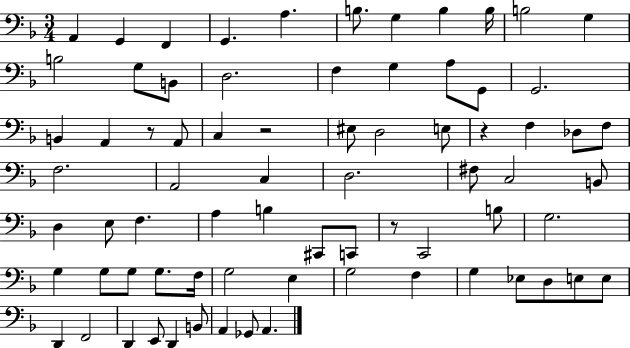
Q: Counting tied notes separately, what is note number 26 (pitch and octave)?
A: D3